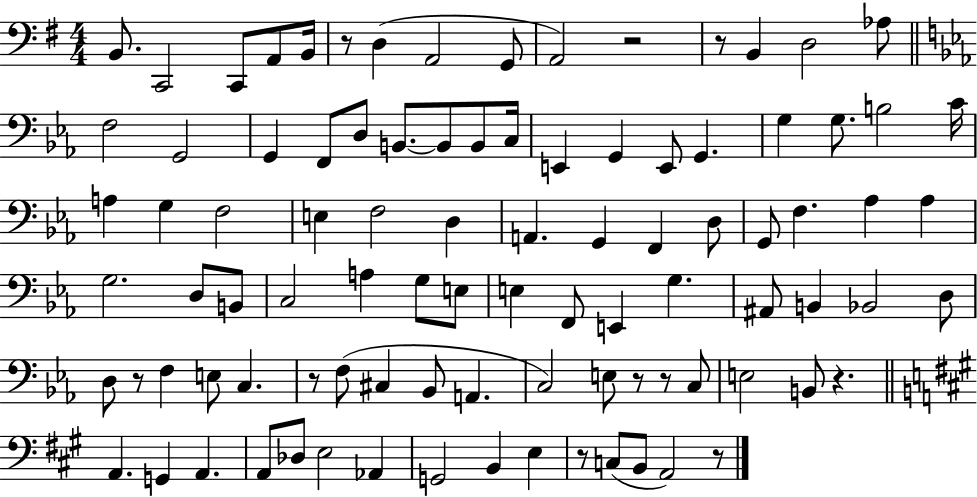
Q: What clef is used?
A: bass